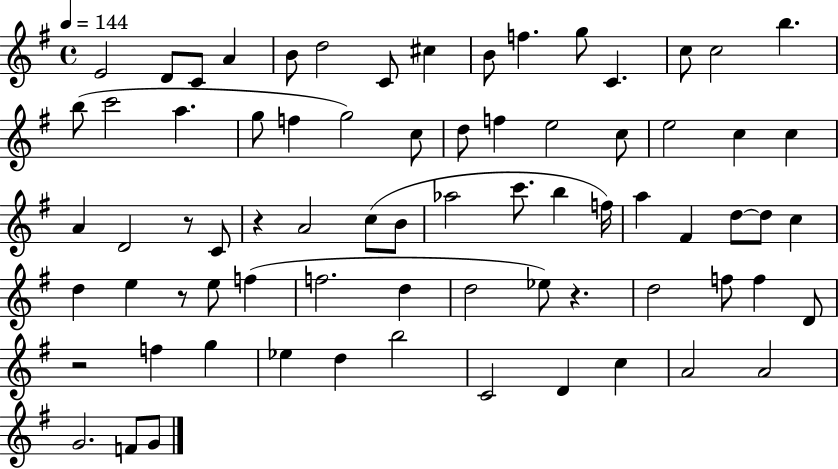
{
  \clef treble
  \time 4/4
  \defaultTimeSignature
  \key g \major
  \tempo 4 = 144
  e'2 d'8 c'8 a'4 | b'8 d''2 c'8 cis''4 | b'8 f''4. g''8 c'4. | c''8 c''2 b''4. | \break b''8( c'''2 a''4. | g''8 f''4 g''2) c''8 | d''8 f''4 e''2 c''8 | e''2 c''4 c''4 | \break a'4 d'2 r8 c'8 | r4 a'2 c''8( b'8 | aes''2 c'''8. b''4 f''16) | a''4 fis'4 d''8~ d''8 c''4 | \break d''4 e''4 r8 e''8 f''4( | f''2. d''4 | d''2 ees''8) r4. | d''2 f''8 f''4 d'8 | \break r2 f''4 g''4 | ees''4 d''4 b''2 | c'2 d'4 c''4 | a'2 a'2 | \break g'2. f'8 g'8 | \bar "|."
}